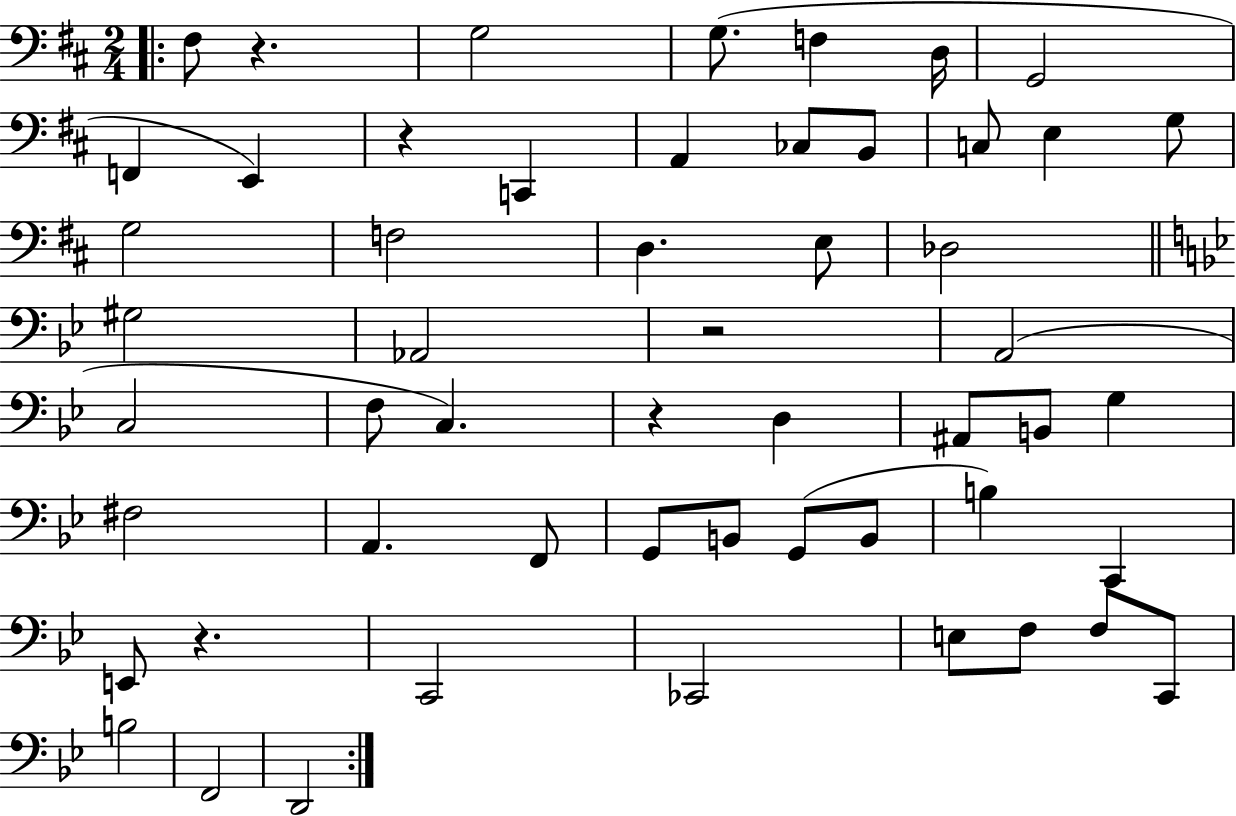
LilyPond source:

{
  \clef bass
  \numericTimeSignature
  \time 2/4
  \key d \major
  \repeat volta 2 { \bar ".|:" fis8 r4. | g2 | g8.( f4 d16 | g,2 | \break f,4 e,4) | r4 c,4 | a,4 ces8 b,8 | c8 e4 g8 | \break g2 | f2 | d4. e8 | des2 | \break \bar "||" \break \key bes \major gis2 | aes,2 | r2 | a,2( | \break c2 | f8 c4.) | r4 d4 | ais,8 b,8 g4 | \break fis2 | a,4. f,8 | g,8 b,8 g,8( b,8 | b4) c,4 | \break e,8 r4. | c,2 | ces,2 | e8 f8 f8 c,8 | \break b2 | f,2 | d,2 | }
}